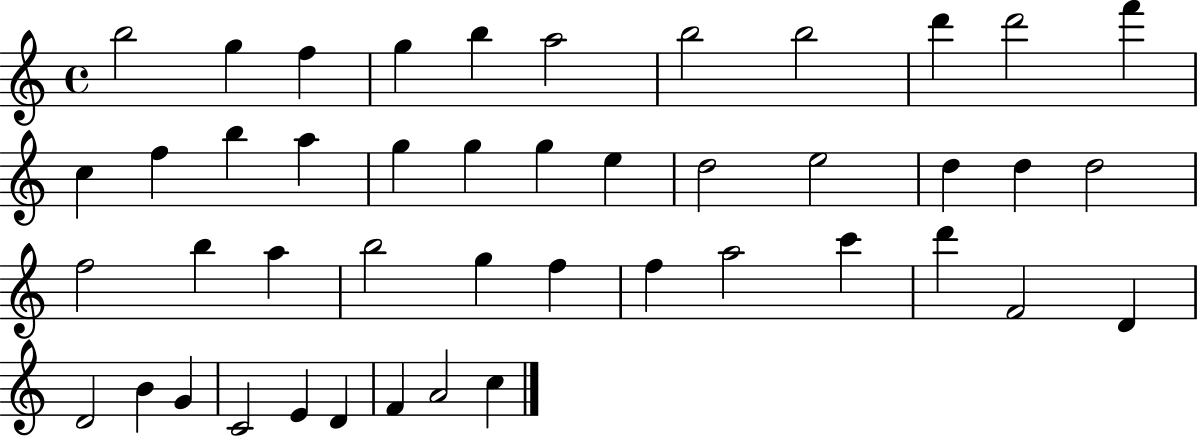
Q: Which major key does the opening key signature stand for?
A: C major